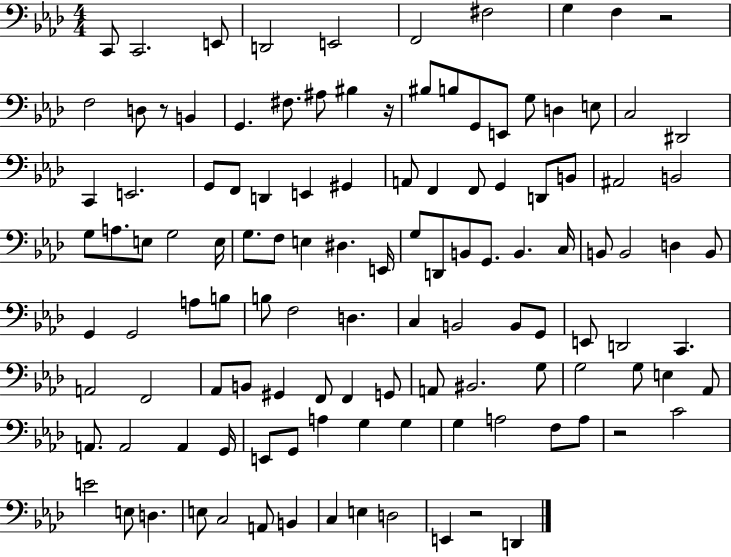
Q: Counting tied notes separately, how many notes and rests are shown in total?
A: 120